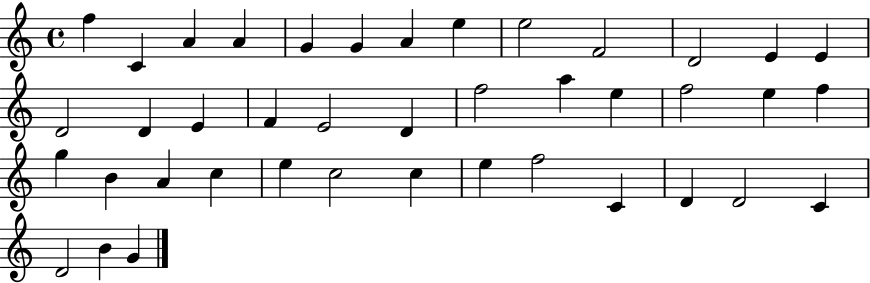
X:1
T:
M:C
L:1/8
K:C
f2 C2 A2 A2 | G2 G2 A2 e2 | e4 F4 | D4 E2 E2 |
D4 D2 E2 | F2 E4 D2 | f4 a2 e2 | f4 e2 f2 |
g2 B2 A2 c2 | e2 c4 c2 | e2 f4 C2 | D2 D4 C2 |
D4 B2 G2 |]